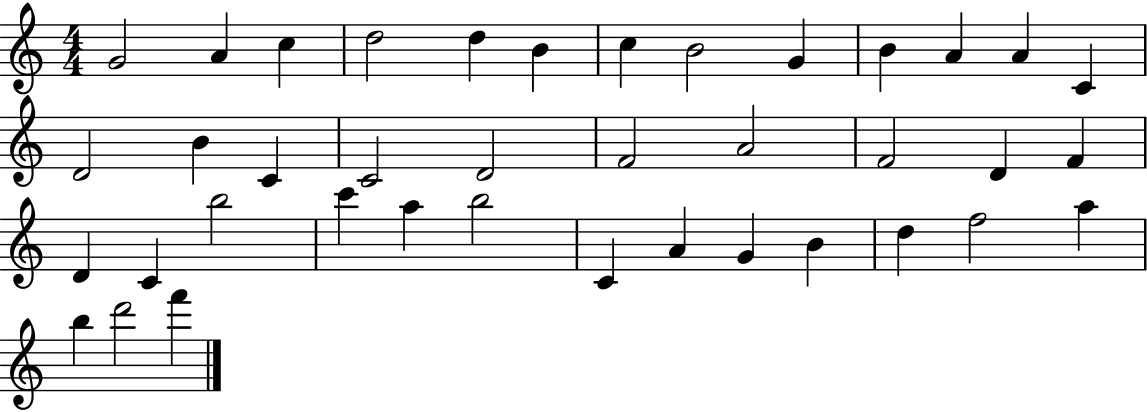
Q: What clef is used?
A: treble